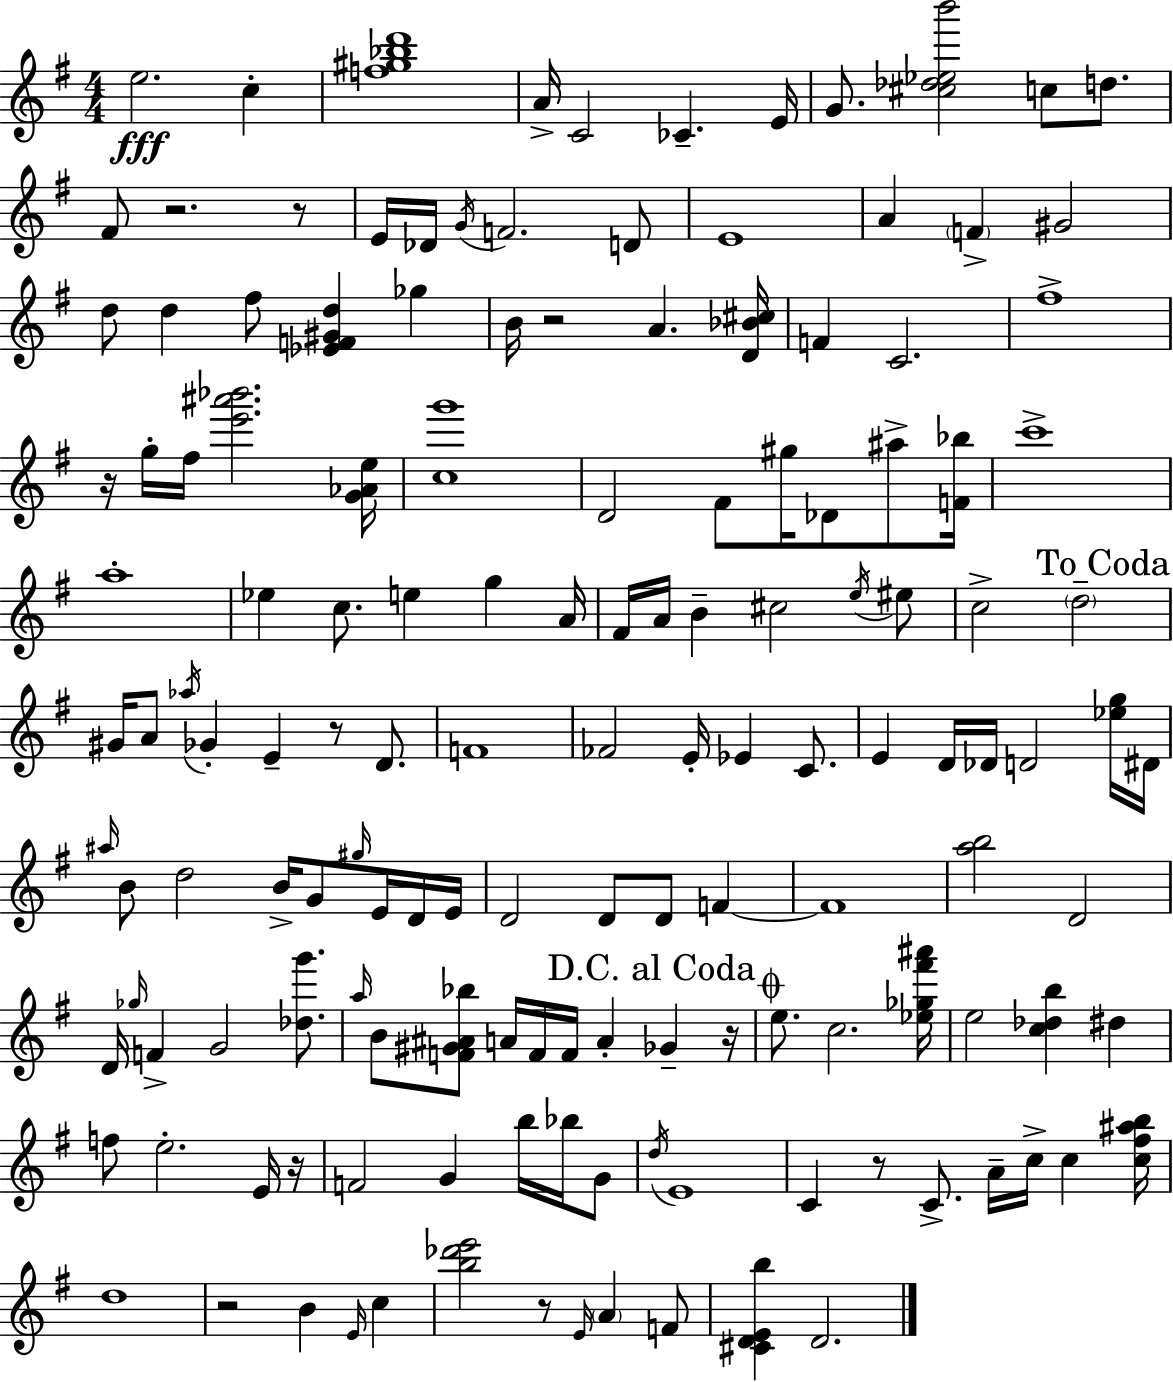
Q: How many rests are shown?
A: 10